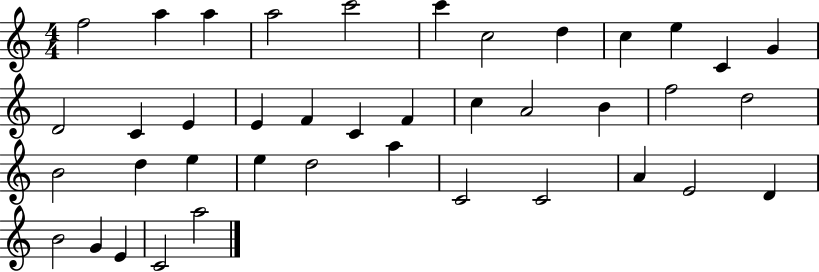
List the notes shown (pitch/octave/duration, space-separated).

F5/h A5/q A5/q A5/h C6/h C6/q C5/h D5/q C5/q E5/q C4/q G4/q D4/h C4/q E4/q E4/q F4/q C4/q F4/q C5/q A4/h B4/q F5/h D5/h B4/h D5/q E5/q E5/q D5/h A5/q C4/h C4/h A4/q E4/h D4/q B4/h G4/q E4/q C4/h A5/h